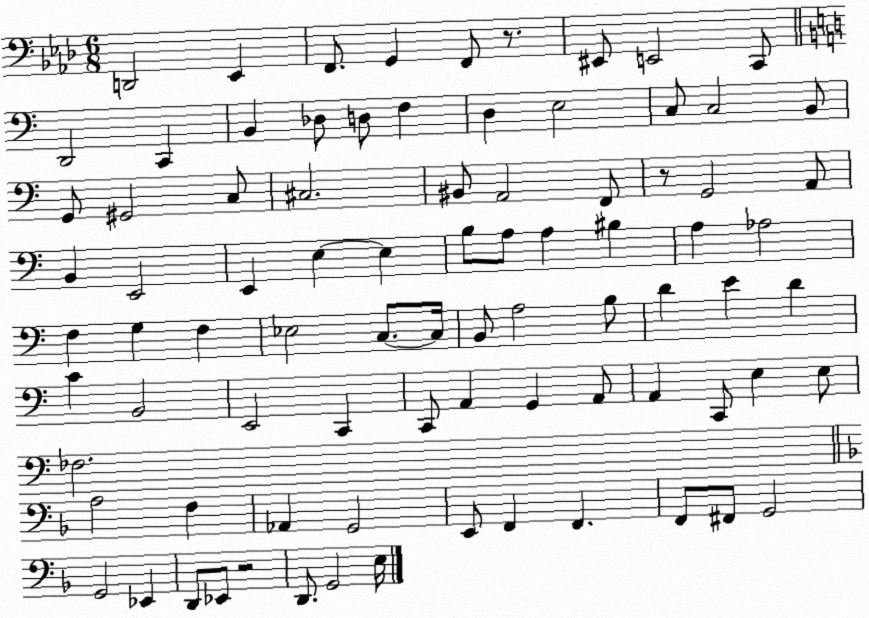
X:1
T:
M:6/8
L:1/8
K:Ab clef=bass
=D,,4 E,,2 | F,,3/2 G,,2 F,, z3/2 | ^E,, =E,,4 C,, ||
K:C clef=bass
D,,4 C,,2 | B,,2 _D, =D, F,2 | D,2 E,4 | C, C,4 B,, |
G,, ^G,,4 C, | ^C,6 | ^B,, A,,4 F,, | z G,,4 A,, |
B,,2 E,,4 | E,,2 E,2- E,2 | B, A, A,2 ^B,2 | A,2 _A,4 |
F,2 G,2 F,2 | _E,4 C,3/2- C,/2 | B,, A,4 B, | D2 E2 D2 |
C2 B,,4 | E,,4 C,,2 | C,, A,,2 G,,2 A,, | A,,2 C,, E,2 E, |
_F,6 ||
K:Dm clef=bass
A,4 F,2 | _A,,2 G,,4 | E,, F,,2 F,,3 | F,, ^F,, G,,4 |
G,,4 _E,,2 | D,, _E,, z4 | D,,3/2 G,,4 E,/2 |]